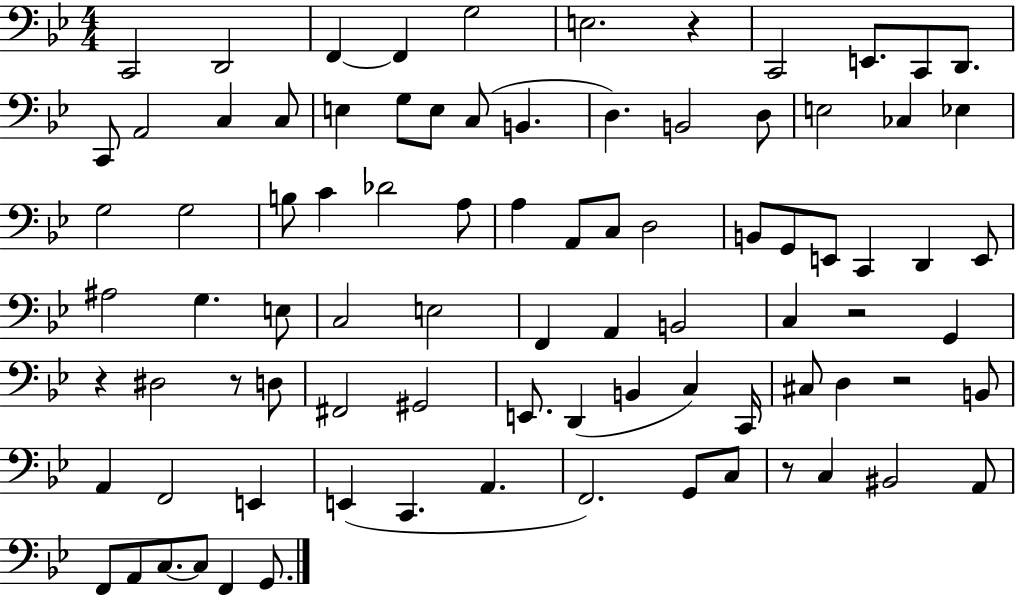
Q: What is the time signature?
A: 4/4